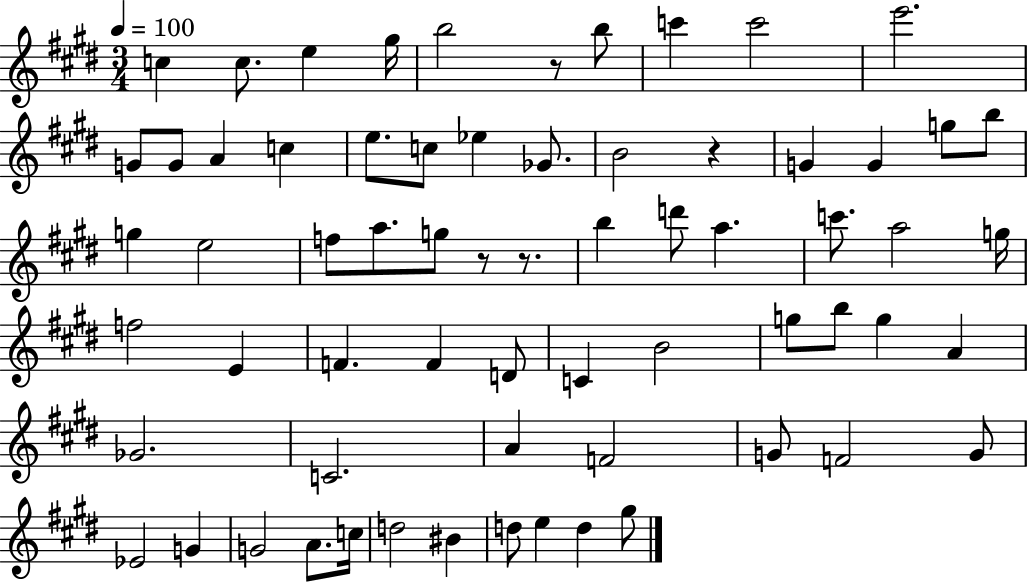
{
  \clef treble
  \numericTimeSignature
  \time 3/4
  \key e \major
  \tempo 4 = 100
  c''4 c''8. e''4 gis''16 | b''2 r8 b''8 | c'''4 c'''2 | e'''2. | \break g'8 g'8 a'4 c''4 | e''8. c''8 ees''4 ges'8. | b'2 r4 | g'4 g'4 g''8 b''8 | \break g''4 e''2 | f''8 a''8. g''8 r8 r8. | b''4 d'''8 a''4. | c'''8. a''2 g''16 | \break f''2 e'4 | f'4. f'4 d'8 | c'4 b'2 | g''8 b''8 g''4 a'4 | \break ges'2. | c'2. | a'4 f'2 | g'8 f'2 g'8 | \break ees'2 g'4 | g'2 a'8. c''16 | d''2 bis'4 | d''8 e''4 d''4 gis''8 | \break \bar "|."
}